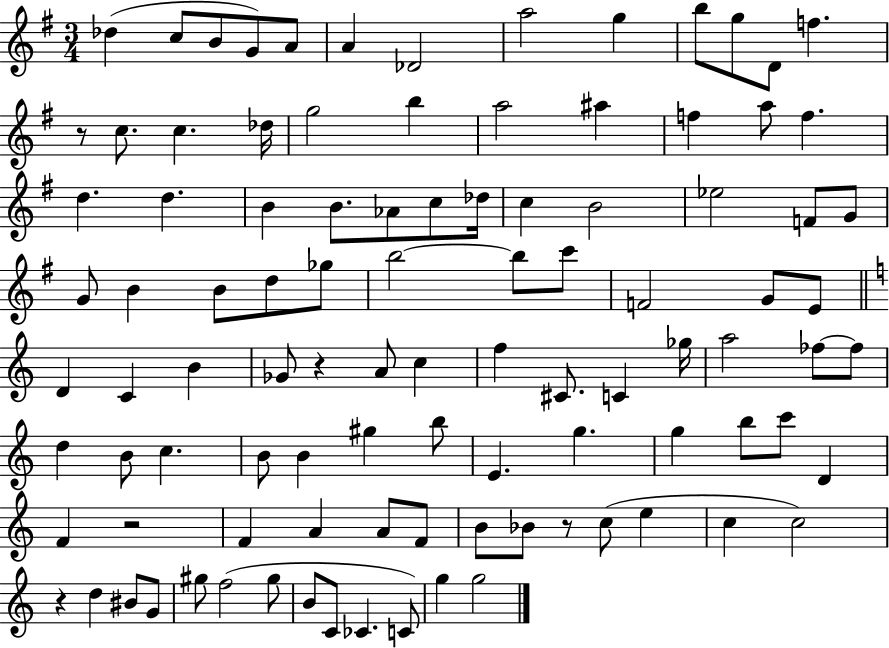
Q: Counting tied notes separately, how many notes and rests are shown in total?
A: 100